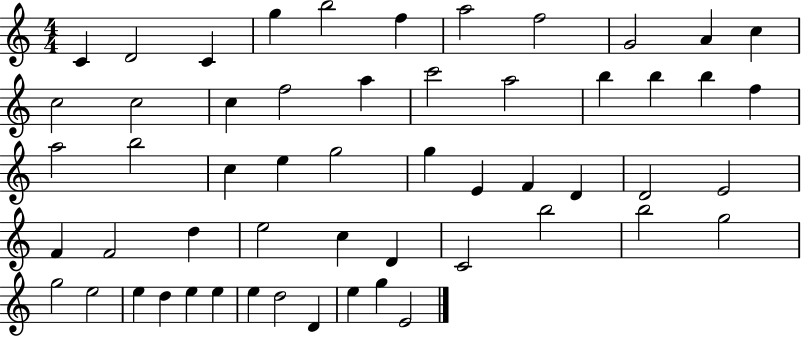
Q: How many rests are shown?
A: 0